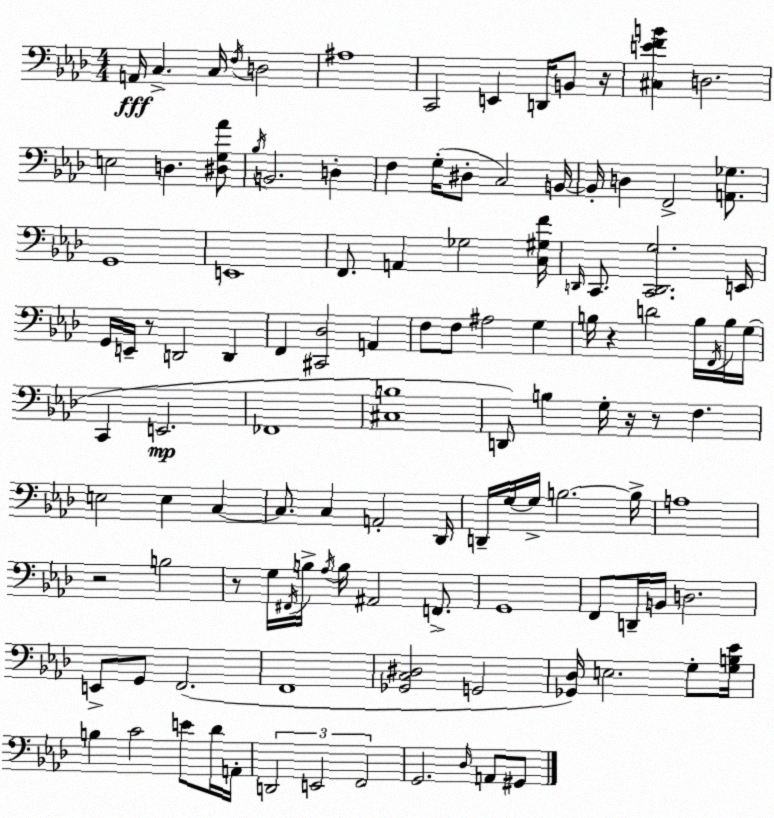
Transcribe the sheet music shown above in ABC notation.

X:1
T:
M:4/4
L:1/8
K:Fm clef=bass
!fff!=A,,/2 !accent!C,3 C,/2 {/F,/2} =D,4 | ^A,8 | C,,4 =E,,2 =D,,/2 =B,, z/2 | [^C,=EF=B]2 =D,6 |
=E,4 =D,3 [^D,G,A] | {/B,/2} =B,,6 .=D,2 | F,2 (.G,/2 .^D, C,4) =B,,/2- | .=B,,/2 =D,2 !accent!F,,4 [=A,,_G,]3/2 |
G,,8 | =E,,8 | F,,3/2 =A,,2 _G,4 [C,^G,F]/2 | {=D,,/2} C,,3/2 [C,,=D,,G,]6 =E,,/2 |
G,,/2 !tenuto!=E,,/2 z =D,,4 =D,,2 | F,,2 [^C,,D,]4 =A,,2 | F, F, ^A,4 G,2 | =B,/2 z2 =D4 =B,/2 {/F,,/2} =B,/2 (G,/2 |
C,,2 !mp!=E,,6 | _F,,8 | [^C,=B,]8 | =D,,) =B,2 .G,/2 z/2 z F,3 |
=E,4 =E,2 C,2- | C,3/2 C,2 .=A,,4 D,,/2 | !tenuto!=D,,/2 G,/2- !accent!G,/2 =B,6- !accent!=B,/2 | =A,8 |
z4 =B,4 | z G,/2 {/^F,,/2} !accent!=B,/2 {/A,/2} =B,/2 ^A,,4 !accent!=F,,3/2 | G,,8 | F,, !tenuto!=D,,/2 =B,,/2 =D,6 |
!accent!=E,, G,, (F,,6 | F,,8 | [_G,,C,^D,]4 =G,,4 | [_G,,D,]/2) =E,6 .=G, [=G,=B,_E]/2 |
=B,2 C4 =E D/2 .=A,,/2 | (3=D,,4 =E,,4 F,,4 | G,,6 {D,/2} =A,, ^G,, |]